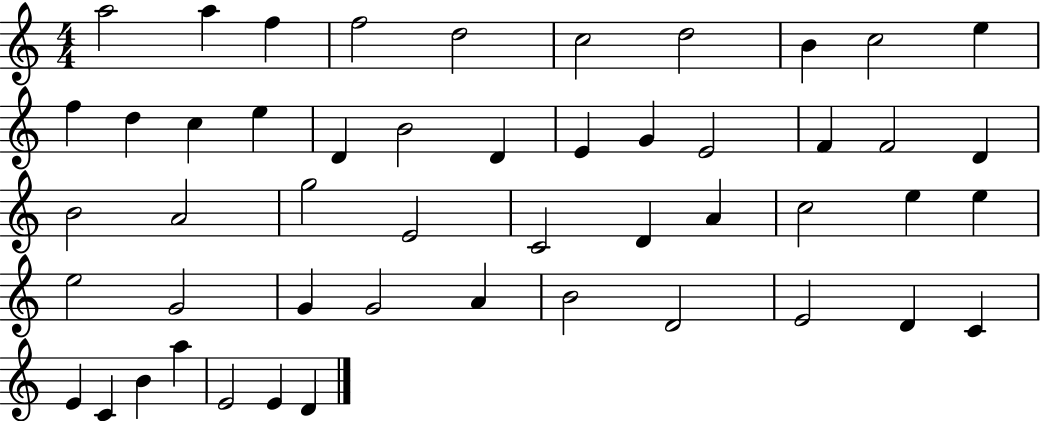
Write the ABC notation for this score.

X:1
T:
M:4/4
L:1/8
K:C
a4 a2 f2 | f4 d4 | c4 d4 | B2 c4 e2 |
f2 d2 c2 e2 | D2 B4 D2 | E2 G2 E4 | F2 F4 D2 |
B4 A4 | g4 E4 | C4 D2 A2 | c4 e2 e2 |
e4 G4 | G2 G4 A2 | B4 D4 | E4 D2 C2 |
E2 C2 B2 a2 | E4 E2 D2 |]